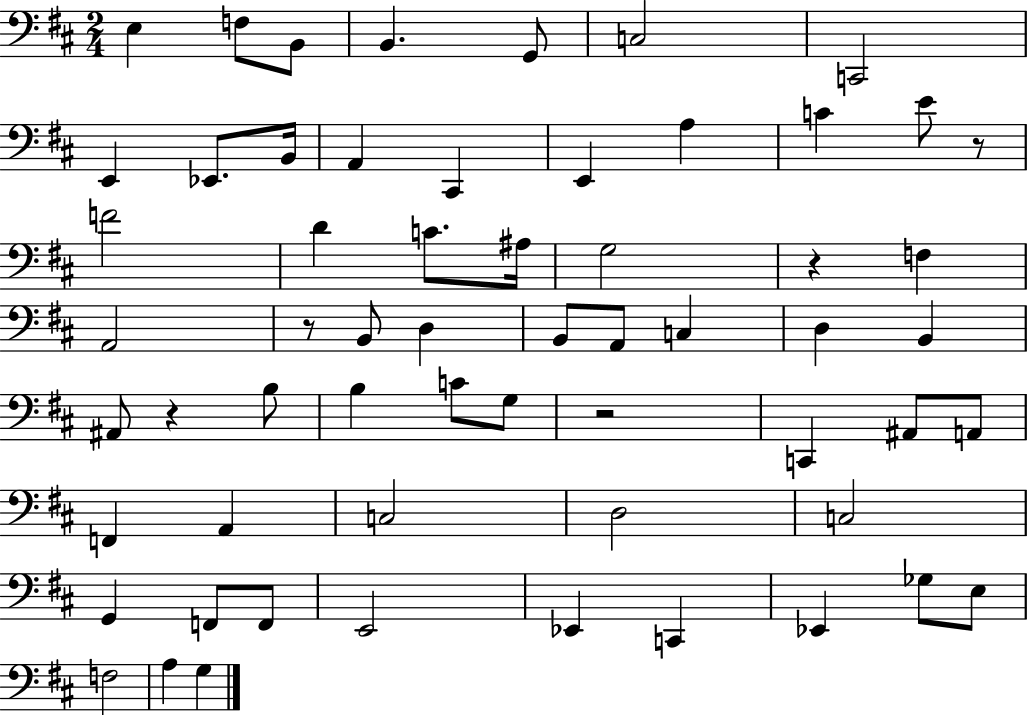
{
  \clef bass
  \numericTimeSignature
  \time 2/4
  \key d \major
  e4 f8 b,8 | b,4. g,8 | c2 | c,2 | \break e,4 ees,8. b,16 | a,4 cis,4 | e,4 a4 | c'4 e'8 r8 | \break f'2 | d'4 c'8. ais16 | g2 | r4 f4 | \break a,2 | r8 b,8 d4 | b,8 a,8 c4 | d4 b,4 | \break ais,8 r4 b8 | b4 c'8 g8 | r2 | c,4 ais,8 a,8 | \break f,4 a,4 | c2 | d2 | c2 | \break g,4 f,8 f,8 | e,2 | ees,4 c,4 | ees,4 ges8 e8 | \break f2 | a4 g4 | \bar "|."
}